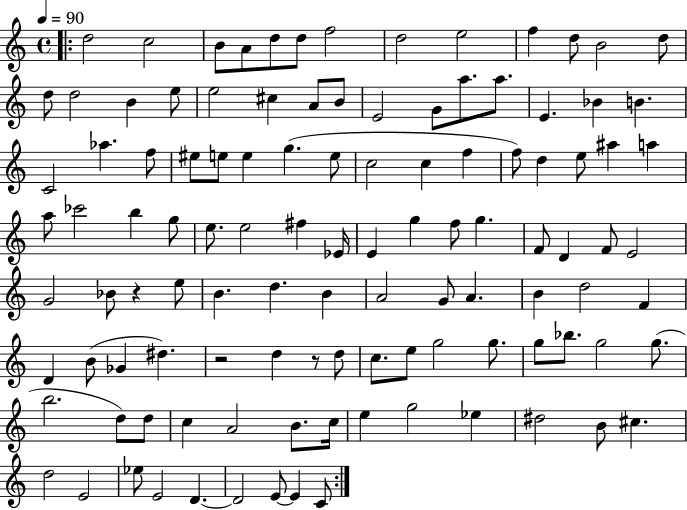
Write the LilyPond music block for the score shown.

{
  \clef treble
  \time 4/4
  \defaultTimeSignature
  \key c \major
  \tempo 4 = 90
  \repeat volta 2 { \bar ".|:" d''2 c''2 | b'8 a'8 d''8 d''8 f''2 | d''2 e''2 | f''4 d''8 b'2 d''8 | \break d''8 d''2 b'4 e''8 | e''2 cis''4 a'8 b'8 | e'2 g'8 a''8. a''8. | e'4. bes'4 b'4. | \break c'2 aes''4. f''8 | eis''8 e''8 e''4 g''4.( e''8 | c''2 c''4 f''4 | f''8) d''4 e''8 ais''4 a''4 | \break a''8 ces'''2 b''4 g''8 | e''8. e''2 fis''4 ees'16 | e'4 g''4 f''8 g''4. | f'8 d'4 f'8 e'2 | \break g'2 bes'8 r4 e''8 | b'4. d''4. b'4 | a'2 g'8 a'4. | b'4 d''2 f'4 | \break d'4 b'8( ges'4 dis''4.) | r2 d''4 r8 d''8 | c''8. e''8 g''2 g''8. | g''8 bes''8. g''2 g''8.( | \break b''2. d''8) d''8 | c''4 a'2 b'8. c''16 | e''4 g''2 ees''4 | dis''2 b'8 cis''4. | \break d''2 e'2 | ees''8 e'2 d'4.~ | d'2 e'8~ e'4 c'8 | }
}